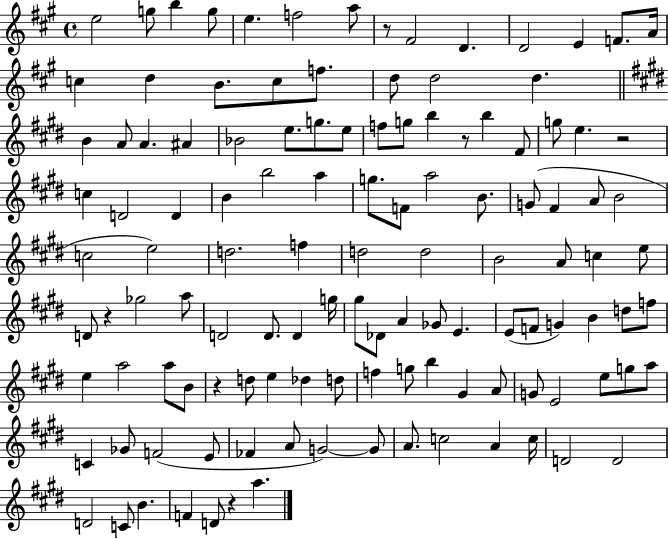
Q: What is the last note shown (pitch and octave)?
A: A5